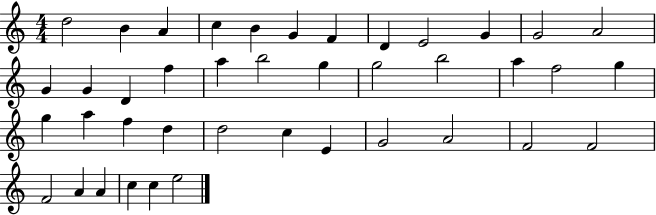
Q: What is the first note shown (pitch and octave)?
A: D5